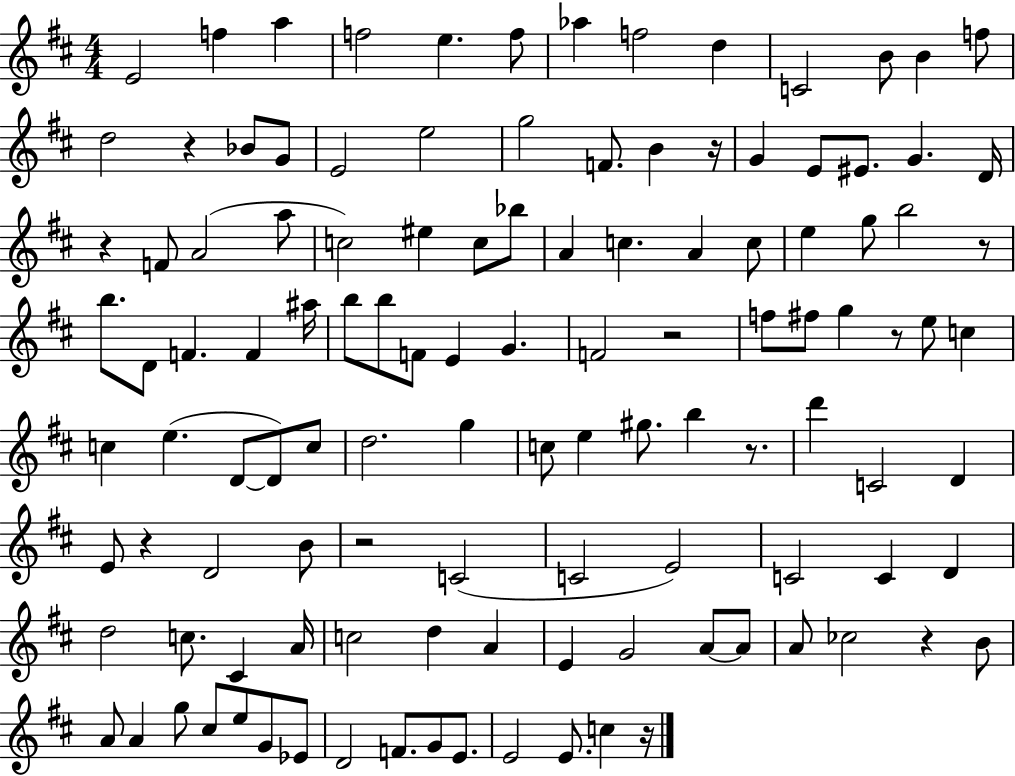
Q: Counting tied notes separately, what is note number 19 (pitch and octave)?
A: G5